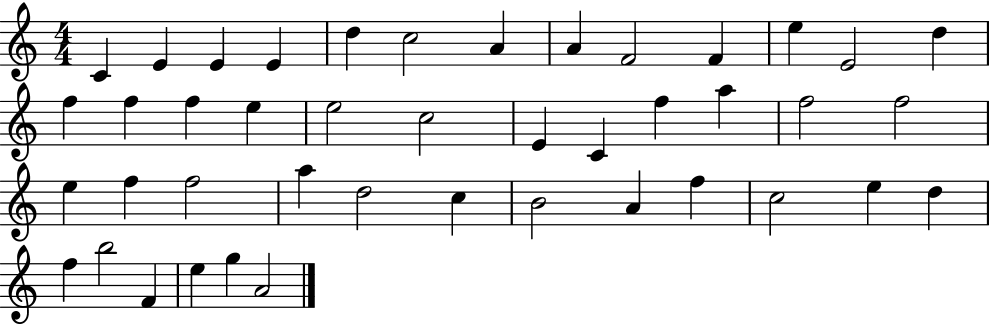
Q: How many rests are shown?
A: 0